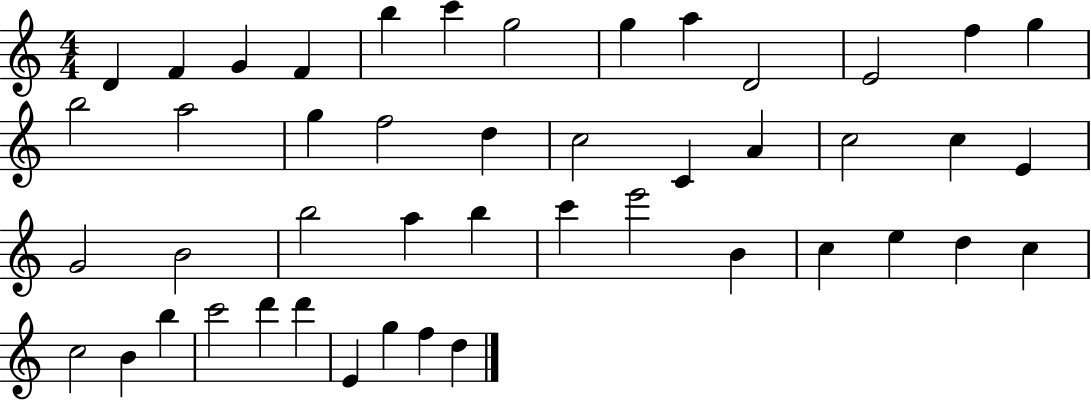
X:1
T:
M:4/4
L:1/8
K:C
D2 F2 G2 F2 | b2 c'2 g4 | g2 a2 D4 | E4 f2 g2 |
b4 a4 | g2 f4 d2 | c4 C2 A2 | c4 c2 E2 |
G4 B4 | b4 a2 b2 | c'2 e'4 B2 | c2 e2 d2 c2 |
c4 B2 b2 | c'4 d'2 d'2 | E2 g2 f2 d2 |]